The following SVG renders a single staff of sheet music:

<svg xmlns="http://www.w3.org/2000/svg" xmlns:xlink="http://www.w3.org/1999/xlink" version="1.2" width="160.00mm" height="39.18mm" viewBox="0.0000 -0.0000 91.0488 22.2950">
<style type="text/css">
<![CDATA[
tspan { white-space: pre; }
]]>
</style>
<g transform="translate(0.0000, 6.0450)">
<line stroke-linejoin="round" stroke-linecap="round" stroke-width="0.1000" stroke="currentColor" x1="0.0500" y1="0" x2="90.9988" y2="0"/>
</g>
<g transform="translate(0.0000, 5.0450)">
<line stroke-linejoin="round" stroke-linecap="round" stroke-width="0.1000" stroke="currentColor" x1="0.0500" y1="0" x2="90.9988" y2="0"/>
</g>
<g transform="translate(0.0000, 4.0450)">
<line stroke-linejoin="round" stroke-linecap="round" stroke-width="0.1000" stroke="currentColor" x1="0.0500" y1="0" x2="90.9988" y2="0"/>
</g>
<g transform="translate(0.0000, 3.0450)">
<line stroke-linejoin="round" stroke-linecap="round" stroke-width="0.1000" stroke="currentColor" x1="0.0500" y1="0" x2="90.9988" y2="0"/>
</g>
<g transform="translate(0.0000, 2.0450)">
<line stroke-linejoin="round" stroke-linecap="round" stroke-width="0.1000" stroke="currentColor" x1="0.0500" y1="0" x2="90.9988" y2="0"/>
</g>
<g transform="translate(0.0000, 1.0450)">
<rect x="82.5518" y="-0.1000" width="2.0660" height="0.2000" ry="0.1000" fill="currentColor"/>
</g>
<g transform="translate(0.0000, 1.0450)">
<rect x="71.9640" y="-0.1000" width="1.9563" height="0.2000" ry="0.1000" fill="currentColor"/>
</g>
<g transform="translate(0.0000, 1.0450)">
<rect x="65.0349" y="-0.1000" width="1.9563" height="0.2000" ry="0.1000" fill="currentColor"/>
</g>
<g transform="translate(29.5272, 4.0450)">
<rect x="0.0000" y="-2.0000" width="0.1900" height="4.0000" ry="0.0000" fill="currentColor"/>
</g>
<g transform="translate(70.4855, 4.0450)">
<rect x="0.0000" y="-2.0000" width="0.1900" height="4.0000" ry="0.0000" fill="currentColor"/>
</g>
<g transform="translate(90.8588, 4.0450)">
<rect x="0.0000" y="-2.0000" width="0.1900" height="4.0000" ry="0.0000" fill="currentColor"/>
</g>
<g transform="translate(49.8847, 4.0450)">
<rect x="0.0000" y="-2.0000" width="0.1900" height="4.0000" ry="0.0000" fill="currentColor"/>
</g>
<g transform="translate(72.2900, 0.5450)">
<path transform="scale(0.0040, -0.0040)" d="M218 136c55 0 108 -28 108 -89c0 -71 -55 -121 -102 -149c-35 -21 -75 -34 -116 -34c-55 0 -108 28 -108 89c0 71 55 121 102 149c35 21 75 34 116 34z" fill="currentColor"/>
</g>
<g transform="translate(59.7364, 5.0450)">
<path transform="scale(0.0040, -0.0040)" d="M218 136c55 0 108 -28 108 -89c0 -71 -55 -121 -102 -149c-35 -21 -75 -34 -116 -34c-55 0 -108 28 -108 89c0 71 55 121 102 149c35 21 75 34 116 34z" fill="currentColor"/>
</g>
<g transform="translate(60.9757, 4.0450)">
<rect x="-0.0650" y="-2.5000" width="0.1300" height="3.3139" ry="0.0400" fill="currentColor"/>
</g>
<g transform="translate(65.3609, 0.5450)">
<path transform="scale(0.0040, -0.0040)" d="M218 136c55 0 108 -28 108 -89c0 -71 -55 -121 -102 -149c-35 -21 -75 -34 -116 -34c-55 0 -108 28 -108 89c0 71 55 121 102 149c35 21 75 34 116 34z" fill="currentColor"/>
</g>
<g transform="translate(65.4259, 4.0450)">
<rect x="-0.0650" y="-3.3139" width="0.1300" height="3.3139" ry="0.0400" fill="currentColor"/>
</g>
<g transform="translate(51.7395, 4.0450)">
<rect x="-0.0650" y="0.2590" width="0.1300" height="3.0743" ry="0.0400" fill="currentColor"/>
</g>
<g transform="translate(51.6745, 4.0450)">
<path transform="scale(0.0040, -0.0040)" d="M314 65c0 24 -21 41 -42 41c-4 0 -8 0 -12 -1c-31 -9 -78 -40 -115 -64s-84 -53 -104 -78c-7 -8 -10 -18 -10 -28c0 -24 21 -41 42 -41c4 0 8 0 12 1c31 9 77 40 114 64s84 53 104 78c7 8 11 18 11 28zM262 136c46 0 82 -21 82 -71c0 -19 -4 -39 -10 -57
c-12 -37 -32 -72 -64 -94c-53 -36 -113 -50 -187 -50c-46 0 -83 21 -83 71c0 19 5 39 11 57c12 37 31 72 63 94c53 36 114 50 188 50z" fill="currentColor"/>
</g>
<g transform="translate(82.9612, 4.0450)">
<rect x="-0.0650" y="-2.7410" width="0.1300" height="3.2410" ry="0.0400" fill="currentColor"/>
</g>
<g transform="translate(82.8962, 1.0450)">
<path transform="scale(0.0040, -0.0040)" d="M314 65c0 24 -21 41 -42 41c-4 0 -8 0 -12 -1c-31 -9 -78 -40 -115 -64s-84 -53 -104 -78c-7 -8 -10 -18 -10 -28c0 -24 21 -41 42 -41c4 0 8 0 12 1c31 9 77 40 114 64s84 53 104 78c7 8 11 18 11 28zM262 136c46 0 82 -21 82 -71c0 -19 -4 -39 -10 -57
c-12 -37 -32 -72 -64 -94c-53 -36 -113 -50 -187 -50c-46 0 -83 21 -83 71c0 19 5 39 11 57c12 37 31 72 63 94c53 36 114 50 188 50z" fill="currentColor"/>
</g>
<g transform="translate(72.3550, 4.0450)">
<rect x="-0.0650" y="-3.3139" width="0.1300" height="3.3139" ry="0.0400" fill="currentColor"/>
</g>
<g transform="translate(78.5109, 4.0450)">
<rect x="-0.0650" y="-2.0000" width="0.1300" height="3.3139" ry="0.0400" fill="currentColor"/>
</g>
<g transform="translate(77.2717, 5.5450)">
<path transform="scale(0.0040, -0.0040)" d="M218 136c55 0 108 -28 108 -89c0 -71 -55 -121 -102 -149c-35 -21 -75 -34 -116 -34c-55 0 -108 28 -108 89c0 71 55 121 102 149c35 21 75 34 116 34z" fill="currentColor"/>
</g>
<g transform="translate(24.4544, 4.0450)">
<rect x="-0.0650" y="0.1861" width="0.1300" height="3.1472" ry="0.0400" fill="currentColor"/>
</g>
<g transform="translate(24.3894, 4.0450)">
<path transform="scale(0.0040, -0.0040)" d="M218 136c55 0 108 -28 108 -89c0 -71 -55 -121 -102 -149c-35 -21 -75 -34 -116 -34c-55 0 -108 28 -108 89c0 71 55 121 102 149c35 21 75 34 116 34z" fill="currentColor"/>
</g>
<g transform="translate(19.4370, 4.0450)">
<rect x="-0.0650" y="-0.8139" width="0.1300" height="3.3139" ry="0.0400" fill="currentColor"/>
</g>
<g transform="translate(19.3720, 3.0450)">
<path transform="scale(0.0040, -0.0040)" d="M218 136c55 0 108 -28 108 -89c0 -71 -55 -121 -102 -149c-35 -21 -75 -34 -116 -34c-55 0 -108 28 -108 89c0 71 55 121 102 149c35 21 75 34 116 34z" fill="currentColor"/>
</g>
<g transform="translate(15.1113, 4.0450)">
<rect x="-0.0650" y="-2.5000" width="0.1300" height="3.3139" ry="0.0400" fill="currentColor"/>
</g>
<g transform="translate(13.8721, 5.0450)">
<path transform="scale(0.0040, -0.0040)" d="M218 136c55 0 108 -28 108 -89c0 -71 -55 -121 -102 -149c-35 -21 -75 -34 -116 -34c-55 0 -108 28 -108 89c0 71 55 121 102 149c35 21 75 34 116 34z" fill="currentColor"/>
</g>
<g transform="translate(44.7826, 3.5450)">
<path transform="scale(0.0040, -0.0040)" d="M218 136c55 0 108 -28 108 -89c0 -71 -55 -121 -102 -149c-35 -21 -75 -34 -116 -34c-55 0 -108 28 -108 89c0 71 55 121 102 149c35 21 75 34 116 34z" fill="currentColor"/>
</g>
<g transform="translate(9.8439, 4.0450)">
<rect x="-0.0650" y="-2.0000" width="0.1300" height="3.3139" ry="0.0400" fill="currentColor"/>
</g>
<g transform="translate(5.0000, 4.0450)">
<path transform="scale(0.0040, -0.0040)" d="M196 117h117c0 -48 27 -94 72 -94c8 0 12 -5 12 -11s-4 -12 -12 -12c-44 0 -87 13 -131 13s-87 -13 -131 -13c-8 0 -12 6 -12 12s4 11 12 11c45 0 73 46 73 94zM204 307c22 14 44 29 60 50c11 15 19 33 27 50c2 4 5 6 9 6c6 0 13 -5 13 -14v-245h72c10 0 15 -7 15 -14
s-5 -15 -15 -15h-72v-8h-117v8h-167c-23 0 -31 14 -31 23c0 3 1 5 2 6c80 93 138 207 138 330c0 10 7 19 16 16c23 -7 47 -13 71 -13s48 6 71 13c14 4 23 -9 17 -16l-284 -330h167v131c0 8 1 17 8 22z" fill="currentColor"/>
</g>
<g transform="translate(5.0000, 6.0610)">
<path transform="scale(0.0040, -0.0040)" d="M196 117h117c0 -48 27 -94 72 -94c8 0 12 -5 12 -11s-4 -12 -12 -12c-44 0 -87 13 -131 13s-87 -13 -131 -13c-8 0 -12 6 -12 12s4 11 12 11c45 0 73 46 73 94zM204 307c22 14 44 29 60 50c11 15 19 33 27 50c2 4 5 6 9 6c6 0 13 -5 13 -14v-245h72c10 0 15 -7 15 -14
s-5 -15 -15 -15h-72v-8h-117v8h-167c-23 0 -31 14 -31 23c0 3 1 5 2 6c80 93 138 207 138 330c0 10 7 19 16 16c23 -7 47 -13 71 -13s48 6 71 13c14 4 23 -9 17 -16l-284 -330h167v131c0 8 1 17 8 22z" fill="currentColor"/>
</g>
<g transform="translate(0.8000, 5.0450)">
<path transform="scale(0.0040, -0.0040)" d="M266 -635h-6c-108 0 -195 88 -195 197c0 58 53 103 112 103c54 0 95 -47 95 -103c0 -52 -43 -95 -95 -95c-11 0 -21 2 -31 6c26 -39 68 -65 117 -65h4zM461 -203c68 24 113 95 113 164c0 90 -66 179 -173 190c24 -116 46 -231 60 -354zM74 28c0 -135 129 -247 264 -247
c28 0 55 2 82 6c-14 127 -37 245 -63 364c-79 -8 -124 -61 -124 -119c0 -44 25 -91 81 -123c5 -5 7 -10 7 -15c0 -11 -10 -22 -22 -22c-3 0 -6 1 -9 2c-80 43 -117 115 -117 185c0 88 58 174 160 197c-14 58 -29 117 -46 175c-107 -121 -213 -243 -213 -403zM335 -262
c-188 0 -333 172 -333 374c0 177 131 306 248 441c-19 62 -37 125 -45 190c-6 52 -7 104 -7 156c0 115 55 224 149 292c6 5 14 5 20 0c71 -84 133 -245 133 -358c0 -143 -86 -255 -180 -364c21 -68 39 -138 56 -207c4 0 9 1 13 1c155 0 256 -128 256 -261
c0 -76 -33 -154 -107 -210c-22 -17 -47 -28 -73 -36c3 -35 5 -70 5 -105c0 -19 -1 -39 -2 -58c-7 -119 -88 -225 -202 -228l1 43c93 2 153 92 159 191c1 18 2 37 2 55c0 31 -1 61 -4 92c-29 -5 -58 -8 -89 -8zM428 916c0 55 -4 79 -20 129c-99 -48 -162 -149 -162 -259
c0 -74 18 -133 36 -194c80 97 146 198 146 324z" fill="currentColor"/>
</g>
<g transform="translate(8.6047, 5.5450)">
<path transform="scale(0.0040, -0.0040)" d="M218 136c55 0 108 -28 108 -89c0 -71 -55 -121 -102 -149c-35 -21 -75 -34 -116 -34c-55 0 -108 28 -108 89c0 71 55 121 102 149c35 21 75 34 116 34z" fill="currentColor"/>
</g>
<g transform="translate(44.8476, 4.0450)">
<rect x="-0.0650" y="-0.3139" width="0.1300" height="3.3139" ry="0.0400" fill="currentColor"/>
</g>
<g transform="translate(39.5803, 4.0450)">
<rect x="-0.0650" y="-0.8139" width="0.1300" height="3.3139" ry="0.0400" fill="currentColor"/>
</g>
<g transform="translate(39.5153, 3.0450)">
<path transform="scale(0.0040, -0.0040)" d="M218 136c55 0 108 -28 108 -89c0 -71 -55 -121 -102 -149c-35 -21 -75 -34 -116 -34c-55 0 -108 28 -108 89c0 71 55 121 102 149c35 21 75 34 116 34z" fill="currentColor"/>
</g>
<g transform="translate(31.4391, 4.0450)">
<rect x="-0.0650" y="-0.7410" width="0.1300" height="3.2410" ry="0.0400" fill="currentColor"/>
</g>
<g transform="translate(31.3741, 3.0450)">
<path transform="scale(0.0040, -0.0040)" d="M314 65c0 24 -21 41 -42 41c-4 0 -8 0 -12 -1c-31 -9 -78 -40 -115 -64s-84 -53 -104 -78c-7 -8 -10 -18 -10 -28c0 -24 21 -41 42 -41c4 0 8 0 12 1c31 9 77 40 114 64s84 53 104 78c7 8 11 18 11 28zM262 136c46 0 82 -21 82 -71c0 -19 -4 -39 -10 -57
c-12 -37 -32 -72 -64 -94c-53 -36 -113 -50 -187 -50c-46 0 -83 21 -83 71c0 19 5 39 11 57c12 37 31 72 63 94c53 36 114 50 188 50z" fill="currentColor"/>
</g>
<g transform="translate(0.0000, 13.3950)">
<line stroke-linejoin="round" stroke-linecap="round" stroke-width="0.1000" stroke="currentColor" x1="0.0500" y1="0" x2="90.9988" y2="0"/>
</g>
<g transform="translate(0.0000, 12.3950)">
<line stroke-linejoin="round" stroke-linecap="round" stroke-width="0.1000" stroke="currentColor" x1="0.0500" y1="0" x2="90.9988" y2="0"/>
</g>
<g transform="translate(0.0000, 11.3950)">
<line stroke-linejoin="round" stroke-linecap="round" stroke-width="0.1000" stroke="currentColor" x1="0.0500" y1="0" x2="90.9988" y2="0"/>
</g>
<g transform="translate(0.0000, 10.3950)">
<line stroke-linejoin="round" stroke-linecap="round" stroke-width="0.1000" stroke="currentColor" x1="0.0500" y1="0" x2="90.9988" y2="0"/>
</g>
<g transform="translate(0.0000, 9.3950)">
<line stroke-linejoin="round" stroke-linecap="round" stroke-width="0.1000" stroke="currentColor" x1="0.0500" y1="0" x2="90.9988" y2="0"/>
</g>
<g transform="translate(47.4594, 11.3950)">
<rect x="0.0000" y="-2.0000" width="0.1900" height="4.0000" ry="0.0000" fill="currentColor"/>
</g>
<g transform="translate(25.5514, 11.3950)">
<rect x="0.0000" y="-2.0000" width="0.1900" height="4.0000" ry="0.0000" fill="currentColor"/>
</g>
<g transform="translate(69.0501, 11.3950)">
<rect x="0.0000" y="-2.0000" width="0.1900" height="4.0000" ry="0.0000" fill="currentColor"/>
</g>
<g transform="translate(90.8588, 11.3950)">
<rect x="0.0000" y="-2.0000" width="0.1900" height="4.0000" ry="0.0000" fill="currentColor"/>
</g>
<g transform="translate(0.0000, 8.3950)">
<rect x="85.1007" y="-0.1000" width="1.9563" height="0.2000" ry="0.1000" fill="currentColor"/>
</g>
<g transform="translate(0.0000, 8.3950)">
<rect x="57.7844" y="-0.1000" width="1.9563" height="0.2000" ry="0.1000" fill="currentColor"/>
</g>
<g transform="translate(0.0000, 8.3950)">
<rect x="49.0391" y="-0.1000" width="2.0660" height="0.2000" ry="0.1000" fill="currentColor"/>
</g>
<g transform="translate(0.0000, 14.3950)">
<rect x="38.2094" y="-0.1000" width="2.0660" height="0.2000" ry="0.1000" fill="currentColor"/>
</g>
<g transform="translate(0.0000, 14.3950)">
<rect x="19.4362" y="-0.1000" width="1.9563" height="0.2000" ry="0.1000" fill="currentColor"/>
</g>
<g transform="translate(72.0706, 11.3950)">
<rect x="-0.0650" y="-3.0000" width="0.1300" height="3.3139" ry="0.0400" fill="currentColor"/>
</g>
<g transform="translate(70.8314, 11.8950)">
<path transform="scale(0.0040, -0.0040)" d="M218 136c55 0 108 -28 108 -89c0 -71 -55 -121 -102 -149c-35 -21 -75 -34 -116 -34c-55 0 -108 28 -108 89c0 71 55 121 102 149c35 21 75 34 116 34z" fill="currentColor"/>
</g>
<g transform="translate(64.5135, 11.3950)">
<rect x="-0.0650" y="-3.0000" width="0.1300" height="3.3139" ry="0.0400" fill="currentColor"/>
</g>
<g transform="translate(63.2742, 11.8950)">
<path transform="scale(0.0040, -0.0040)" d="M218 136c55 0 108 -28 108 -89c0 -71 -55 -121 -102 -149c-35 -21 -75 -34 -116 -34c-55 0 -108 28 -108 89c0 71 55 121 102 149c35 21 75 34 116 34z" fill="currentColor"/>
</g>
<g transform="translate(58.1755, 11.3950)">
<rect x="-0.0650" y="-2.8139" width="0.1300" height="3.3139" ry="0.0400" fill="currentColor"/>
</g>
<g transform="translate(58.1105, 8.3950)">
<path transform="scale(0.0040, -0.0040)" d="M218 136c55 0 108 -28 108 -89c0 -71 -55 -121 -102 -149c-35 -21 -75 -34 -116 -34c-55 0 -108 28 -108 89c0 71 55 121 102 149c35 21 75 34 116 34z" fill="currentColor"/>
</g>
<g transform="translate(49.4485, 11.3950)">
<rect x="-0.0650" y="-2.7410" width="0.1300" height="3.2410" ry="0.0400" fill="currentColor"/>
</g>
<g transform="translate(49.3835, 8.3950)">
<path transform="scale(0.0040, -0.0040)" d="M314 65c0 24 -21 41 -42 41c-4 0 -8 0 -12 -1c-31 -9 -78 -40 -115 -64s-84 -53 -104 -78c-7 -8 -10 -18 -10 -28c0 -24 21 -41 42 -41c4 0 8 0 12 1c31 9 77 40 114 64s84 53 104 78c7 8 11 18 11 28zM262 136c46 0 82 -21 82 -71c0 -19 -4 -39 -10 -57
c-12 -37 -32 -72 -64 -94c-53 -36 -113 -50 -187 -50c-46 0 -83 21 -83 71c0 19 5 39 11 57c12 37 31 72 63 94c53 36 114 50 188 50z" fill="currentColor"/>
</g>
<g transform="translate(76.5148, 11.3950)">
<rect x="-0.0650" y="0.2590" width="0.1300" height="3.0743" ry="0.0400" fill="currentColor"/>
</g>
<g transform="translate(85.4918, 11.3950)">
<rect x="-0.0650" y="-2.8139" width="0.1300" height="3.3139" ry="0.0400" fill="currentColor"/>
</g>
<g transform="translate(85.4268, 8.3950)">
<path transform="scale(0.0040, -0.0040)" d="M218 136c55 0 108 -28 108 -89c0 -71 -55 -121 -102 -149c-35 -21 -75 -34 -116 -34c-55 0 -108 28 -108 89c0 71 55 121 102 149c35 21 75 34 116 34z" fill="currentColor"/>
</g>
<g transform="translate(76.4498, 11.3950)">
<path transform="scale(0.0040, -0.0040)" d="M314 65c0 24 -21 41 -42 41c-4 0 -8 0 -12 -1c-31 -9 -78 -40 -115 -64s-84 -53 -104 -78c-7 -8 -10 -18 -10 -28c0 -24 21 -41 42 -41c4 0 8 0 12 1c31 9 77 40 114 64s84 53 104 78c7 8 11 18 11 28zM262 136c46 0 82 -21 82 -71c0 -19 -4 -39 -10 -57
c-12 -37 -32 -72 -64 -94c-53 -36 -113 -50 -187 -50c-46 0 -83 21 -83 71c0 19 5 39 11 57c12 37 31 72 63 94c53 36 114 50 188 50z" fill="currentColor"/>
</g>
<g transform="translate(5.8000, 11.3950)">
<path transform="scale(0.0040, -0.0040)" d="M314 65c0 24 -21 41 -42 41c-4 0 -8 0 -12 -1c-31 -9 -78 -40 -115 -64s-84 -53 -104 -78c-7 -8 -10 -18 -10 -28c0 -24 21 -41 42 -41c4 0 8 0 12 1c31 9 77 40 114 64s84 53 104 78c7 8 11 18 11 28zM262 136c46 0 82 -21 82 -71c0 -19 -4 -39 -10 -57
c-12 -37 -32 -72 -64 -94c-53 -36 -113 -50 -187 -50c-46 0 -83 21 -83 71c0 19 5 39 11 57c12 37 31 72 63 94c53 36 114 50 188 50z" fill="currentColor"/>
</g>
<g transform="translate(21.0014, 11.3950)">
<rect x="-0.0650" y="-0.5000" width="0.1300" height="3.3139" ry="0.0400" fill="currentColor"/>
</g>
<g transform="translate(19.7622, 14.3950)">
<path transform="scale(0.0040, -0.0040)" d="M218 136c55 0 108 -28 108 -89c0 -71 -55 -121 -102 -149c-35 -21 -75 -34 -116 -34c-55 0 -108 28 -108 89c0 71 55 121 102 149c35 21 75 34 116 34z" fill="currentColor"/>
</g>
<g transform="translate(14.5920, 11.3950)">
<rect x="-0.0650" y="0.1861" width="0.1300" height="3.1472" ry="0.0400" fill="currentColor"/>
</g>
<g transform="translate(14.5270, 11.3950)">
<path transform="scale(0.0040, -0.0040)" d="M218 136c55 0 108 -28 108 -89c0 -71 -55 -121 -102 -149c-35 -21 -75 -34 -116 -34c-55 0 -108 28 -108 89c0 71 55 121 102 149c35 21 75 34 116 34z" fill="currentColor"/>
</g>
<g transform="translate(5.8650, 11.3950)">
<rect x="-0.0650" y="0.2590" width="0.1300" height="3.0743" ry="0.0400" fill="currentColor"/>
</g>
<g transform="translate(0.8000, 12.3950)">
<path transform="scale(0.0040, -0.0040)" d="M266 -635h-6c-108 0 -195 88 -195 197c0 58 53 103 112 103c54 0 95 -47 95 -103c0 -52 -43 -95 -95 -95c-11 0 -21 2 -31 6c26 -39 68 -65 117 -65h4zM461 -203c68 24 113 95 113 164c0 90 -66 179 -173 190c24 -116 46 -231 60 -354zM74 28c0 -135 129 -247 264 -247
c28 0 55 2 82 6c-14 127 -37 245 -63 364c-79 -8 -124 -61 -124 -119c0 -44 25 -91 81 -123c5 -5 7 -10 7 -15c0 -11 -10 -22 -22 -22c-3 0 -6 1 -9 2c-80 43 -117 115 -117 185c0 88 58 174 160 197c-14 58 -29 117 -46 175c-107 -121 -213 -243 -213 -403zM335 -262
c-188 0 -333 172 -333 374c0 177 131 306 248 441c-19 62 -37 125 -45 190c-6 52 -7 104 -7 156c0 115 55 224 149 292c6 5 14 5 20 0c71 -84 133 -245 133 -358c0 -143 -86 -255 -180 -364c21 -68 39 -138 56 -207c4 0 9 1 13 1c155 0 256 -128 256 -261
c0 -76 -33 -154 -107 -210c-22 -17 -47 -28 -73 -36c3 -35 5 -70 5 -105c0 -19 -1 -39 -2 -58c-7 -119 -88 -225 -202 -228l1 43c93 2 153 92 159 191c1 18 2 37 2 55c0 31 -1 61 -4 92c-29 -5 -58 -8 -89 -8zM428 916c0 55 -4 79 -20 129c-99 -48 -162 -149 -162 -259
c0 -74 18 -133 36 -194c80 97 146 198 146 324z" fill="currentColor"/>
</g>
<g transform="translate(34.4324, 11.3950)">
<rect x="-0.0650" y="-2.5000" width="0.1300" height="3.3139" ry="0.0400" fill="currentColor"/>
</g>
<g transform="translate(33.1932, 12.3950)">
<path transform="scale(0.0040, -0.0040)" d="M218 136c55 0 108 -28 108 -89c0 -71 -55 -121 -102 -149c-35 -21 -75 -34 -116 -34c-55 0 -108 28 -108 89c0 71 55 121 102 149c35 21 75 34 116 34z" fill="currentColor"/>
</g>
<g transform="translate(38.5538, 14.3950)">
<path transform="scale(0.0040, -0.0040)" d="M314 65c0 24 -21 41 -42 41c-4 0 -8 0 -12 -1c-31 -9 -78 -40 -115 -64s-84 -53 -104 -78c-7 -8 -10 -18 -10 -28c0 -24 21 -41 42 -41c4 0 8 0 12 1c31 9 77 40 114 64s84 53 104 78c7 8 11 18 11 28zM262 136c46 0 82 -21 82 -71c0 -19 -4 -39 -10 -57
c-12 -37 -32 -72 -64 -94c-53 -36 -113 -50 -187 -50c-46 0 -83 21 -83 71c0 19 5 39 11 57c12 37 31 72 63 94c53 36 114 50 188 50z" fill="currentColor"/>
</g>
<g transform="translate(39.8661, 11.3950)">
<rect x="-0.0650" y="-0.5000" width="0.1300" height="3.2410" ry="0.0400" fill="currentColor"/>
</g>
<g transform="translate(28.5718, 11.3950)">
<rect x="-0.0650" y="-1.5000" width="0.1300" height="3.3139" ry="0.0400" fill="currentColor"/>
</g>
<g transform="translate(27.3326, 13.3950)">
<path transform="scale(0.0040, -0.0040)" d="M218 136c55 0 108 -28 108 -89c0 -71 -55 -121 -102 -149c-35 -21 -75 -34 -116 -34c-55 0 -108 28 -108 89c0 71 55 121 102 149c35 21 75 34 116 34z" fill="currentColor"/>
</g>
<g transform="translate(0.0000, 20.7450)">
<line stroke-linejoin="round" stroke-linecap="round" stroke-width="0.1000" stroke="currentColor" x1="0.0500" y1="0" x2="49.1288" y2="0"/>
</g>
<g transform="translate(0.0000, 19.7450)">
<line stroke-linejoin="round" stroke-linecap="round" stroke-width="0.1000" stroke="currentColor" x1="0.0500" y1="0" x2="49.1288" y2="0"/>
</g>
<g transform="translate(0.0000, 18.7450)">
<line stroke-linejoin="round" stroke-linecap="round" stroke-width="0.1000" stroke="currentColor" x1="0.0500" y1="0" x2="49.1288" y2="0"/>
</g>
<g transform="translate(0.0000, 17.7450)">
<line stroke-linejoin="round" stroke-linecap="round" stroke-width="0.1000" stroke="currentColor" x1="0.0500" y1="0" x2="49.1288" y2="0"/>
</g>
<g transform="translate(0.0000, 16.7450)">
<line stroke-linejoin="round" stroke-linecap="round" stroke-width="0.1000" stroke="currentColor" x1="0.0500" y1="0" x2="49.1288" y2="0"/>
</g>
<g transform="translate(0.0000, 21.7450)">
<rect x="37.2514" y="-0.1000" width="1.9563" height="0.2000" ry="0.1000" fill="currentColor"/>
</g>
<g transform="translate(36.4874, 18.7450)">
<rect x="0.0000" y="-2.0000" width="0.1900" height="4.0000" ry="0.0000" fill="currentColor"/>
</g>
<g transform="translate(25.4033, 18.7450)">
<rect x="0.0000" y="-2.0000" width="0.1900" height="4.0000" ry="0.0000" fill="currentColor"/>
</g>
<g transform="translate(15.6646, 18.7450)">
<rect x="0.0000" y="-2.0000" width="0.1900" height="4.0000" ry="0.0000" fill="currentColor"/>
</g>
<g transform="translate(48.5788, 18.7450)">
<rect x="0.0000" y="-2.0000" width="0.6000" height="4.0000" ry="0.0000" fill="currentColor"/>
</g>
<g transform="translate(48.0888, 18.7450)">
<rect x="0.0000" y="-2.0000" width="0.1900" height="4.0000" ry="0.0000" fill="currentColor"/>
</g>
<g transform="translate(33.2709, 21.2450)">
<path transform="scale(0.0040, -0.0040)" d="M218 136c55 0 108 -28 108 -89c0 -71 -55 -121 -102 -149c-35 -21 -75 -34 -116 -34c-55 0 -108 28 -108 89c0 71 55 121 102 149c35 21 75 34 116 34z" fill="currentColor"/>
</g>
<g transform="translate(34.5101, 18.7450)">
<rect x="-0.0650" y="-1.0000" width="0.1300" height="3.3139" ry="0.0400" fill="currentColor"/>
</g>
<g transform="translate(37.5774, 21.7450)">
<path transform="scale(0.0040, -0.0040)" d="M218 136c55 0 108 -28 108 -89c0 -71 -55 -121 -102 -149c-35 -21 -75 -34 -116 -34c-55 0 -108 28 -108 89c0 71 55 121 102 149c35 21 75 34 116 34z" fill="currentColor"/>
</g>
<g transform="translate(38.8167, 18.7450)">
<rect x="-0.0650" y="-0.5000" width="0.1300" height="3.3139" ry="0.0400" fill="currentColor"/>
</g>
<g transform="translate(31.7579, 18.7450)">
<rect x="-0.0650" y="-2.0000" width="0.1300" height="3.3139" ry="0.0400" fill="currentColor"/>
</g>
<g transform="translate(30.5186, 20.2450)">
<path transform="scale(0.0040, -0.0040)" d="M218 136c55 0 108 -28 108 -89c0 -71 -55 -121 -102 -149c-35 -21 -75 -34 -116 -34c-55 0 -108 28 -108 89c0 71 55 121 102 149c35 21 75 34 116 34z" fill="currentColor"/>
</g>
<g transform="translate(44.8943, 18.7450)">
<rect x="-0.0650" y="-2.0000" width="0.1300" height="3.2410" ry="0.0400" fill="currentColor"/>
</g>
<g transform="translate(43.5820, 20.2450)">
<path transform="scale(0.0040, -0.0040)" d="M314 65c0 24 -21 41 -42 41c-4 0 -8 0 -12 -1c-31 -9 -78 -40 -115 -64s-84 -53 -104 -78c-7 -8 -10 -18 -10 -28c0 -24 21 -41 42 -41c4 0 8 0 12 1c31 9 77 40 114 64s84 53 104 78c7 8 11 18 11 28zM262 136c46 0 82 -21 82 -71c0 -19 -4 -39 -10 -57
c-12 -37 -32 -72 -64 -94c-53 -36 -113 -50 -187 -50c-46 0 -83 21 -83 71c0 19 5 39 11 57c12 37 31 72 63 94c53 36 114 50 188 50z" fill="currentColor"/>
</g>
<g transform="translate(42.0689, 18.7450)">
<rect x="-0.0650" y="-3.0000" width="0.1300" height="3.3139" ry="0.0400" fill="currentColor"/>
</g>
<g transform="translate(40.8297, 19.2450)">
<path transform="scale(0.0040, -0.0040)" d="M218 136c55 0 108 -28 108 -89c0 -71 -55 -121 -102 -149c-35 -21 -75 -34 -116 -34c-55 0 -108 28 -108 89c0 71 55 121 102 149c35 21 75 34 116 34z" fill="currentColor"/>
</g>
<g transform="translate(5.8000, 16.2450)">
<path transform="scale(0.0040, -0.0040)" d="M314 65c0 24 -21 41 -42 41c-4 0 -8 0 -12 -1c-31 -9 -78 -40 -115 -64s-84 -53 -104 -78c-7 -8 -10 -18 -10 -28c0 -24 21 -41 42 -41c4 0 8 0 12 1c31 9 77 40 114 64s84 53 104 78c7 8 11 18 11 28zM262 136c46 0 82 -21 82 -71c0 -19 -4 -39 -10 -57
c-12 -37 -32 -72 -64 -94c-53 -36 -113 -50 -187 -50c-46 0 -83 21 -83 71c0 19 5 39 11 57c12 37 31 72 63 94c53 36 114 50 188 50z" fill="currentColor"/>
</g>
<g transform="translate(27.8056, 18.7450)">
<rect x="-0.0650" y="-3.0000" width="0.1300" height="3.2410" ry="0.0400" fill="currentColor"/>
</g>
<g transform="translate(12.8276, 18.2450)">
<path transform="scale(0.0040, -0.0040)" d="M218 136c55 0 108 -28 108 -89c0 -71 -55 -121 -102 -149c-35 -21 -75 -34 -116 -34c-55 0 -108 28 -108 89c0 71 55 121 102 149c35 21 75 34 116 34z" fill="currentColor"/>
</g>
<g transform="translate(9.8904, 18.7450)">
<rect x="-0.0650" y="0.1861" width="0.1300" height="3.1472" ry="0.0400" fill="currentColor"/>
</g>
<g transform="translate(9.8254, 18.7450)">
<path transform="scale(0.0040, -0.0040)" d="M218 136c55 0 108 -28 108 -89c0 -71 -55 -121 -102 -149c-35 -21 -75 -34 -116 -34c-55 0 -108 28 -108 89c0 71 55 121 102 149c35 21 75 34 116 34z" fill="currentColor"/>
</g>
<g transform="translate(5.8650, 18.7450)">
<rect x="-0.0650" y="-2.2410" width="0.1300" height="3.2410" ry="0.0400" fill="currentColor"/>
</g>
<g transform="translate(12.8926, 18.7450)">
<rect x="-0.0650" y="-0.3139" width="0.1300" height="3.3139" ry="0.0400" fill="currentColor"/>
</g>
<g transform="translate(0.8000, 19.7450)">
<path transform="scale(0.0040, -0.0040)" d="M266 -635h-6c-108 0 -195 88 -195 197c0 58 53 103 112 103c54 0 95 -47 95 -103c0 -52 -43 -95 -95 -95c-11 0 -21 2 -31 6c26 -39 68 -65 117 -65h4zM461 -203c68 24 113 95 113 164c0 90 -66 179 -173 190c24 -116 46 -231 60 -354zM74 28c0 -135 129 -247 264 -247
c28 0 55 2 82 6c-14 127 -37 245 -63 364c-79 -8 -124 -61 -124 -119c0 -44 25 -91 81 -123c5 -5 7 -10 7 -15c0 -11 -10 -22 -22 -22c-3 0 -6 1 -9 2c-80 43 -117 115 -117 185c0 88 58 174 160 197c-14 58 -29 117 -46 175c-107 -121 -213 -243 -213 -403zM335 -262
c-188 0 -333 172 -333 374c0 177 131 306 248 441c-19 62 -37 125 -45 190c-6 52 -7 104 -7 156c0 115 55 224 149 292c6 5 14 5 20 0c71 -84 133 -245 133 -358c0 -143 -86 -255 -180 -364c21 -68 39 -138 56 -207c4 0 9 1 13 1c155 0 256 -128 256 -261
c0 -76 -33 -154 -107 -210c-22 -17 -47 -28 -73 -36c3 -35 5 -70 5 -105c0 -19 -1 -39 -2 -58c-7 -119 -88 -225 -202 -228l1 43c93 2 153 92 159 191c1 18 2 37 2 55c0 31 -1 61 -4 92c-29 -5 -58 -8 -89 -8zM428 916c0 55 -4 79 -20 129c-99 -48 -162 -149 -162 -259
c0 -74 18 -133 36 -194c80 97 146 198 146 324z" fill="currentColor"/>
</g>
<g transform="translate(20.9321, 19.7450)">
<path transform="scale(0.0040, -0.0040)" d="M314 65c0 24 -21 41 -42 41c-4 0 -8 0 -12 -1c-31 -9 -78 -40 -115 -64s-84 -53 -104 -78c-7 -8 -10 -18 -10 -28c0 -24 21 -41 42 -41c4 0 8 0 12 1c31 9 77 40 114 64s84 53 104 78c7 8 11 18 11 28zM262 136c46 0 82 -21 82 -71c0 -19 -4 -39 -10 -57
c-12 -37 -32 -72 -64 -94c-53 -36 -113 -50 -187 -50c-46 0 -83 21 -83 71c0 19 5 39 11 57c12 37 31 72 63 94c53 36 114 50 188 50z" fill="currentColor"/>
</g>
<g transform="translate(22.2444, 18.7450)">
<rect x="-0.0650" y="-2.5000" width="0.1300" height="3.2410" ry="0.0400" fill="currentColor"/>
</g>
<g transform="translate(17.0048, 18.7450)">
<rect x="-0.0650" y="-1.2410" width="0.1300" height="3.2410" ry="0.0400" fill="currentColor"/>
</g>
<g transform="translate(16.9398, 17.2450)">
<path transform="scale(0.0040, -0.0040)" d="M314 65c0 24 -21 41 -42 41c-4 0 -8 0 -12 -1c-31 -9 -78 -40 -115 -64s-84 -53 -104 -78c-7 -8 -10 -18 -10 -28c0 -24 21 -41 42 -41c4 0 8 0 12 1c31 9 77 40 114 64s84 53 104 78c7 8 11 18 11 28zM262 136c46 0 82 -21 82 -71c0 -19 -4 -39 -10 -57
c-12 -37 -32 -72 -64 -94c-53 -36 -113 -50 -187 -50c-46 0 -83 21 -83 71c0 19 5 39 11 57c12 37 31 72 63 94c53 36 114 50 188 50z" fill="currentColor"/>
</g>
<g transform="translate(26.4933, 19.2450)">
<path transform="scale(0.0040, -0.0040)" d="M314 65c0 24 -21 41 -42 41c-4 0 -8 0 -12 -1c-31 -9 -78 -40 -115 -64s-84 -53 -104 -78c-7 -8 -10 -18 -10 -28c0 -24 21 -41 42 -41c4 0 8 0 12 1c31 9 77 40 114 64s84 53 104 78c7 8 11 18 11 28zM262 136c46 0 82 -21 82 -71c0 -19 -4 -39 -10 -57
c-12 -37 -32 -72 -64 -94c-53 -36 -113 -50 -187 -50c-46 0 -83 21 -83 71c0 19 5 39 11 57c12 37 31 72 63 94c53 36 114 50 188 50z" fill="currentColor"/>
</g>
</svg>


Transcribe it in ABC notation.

X:1
T:
M:4/4
L:1/8
K:C
F2 G2 d2 B2 | d4 d2 c2 | B4 G2 b2 | b2 F2 a4 |
B4 B2 C2 | E2 G2 C4 | a4 a2 A2 | A2 B4 a2 |
g4 B2 c2 | e4 G4 | A4 F2 D2 | C2 A2 F4 |]